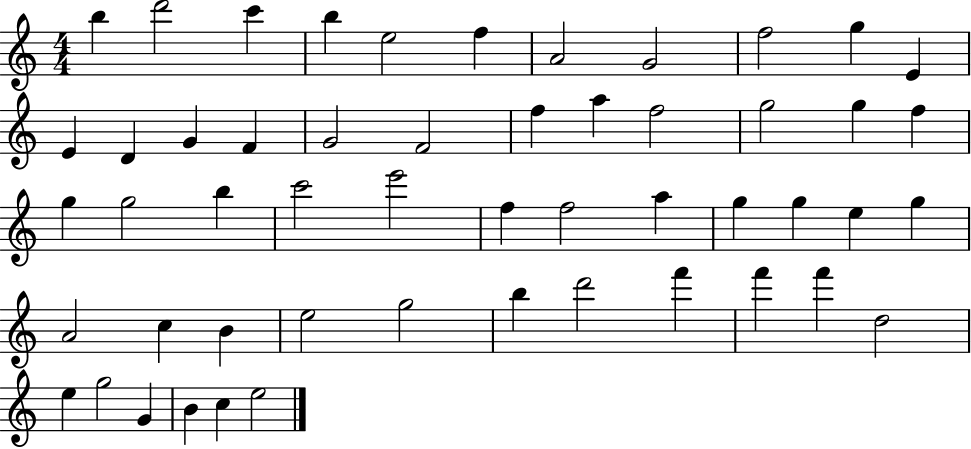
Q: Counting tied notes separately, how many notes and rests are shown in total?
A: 52